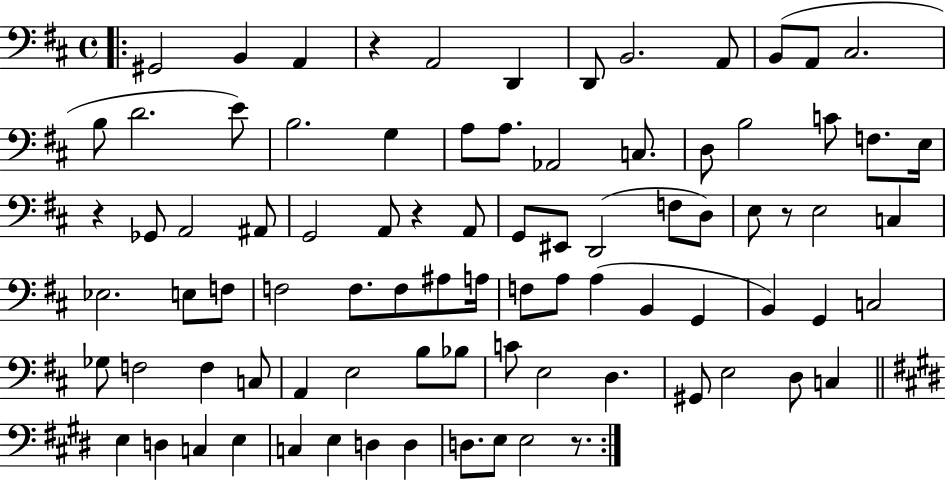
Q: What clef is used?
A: bass